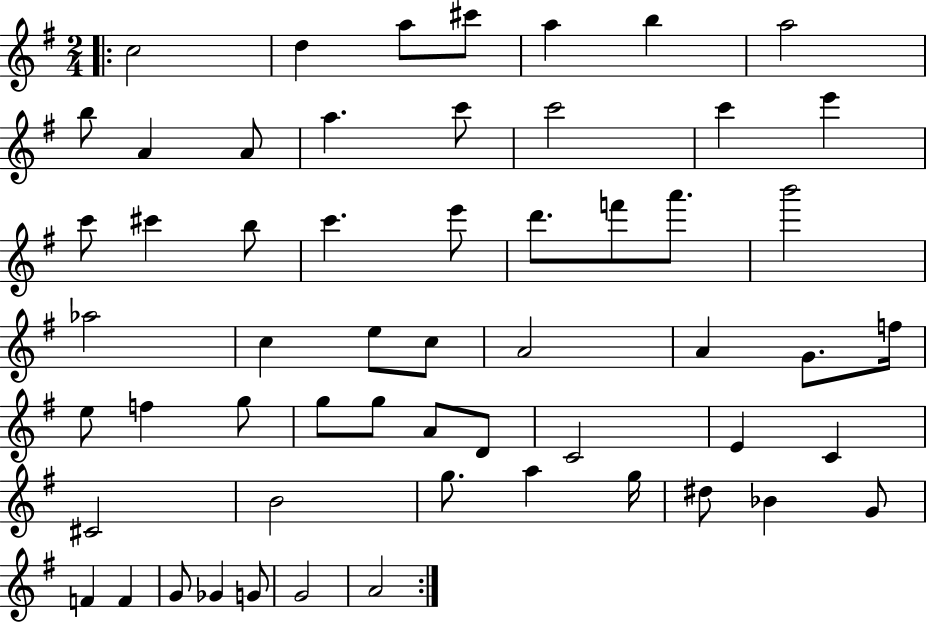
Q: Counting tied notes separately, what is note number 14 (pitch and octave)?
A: C6